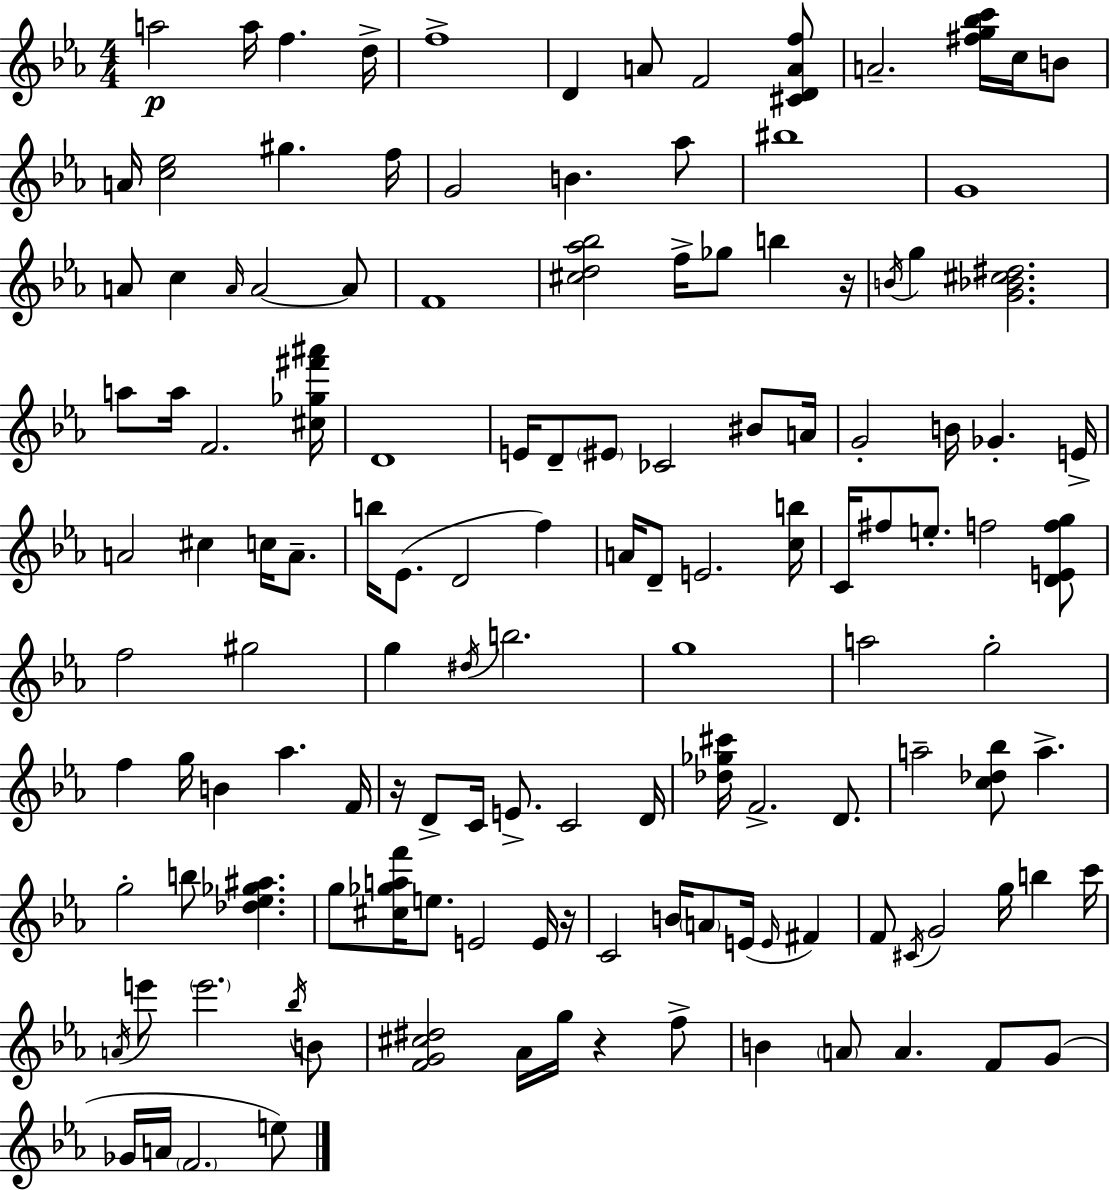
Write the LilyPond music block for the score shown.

{
  \clef treble
  \numericTimeSignature
  \time 4/4
  \key ees \major
  a''2\p a''16 f''4. d''16-> | f''1-> | d'4 a'8 f'2 <cis' d' a' f''>8 | a'2.-- <fis'' g'' bes'' c'''>16 c''16 b'8 | \break a'16 <c'' ees''>2 gis''4. f''16 | g'2 b'4. aes''8 | bis''1 | g'1 | \break a'8 c''4 \grace { a'16 } a'2~ a'8 | f'1 | <cis'' d'' aes'' bes''>2 f''16-> ges''8 b''4 r16 | \acciaccatura { b'16 } g''4 <g' bes' cis'' dis''>2. | \break a''8 a''16 f'2. <cis'' ges'' fis''' ais'''>16 | d'1 | e'16 d'8-- \parenthesize eis'8 ces'2 bis'8 a'16 | g'2-. b'16 ges'4.-. e'16-> | \break a'2 cis''4 c''16 a'8.-- | b''16 ees'8.( d'2 f''4) | a'16 d'8-- e'2. <c'' b''>16 | c'16 fis''8 e''8.-. f''2 <d' e' f'' g''>8 | \break f''2 gis''2 | g''4 \acciaccatura { dis''16 } b''2. | g''1 | a''2 g''2-. | \break f''4 g''16 b'4 aes''4. f'16 | r16 d'8-> c'16 e'8.-> c'2 d'16 | <des'' ges'' cis'''>16 f'2.-> d'8. | a''2-- <c'' des'' bes''>8 a''4.-> | \break g''2-. b''8 <des'' ees'' ges'' ais''>4. | g''8 <cis'' ges'' a'' f'''>16 e''8. e'2 e'16 r16 | c'2 b'16 \parenthesize a'8 e'16( \grace { e'16 } fis'4) | f'8 \acciaccatura { cis'16 } g'2 g''16 b''4 c'''16 | \break \acciaccatura { a'16 } e'''8 \parenthesize e'''2. \acciaccatura { bes''16 } b'8 | <f' g' cis'' dis''>2 aes'16 g''16 r4 f''8-> | b'4 \parenthesize a'8 a'4. f'8 g'8( | ges'16 a'16 \parenthesize f'2. e''8) | \break \bar "|."
}